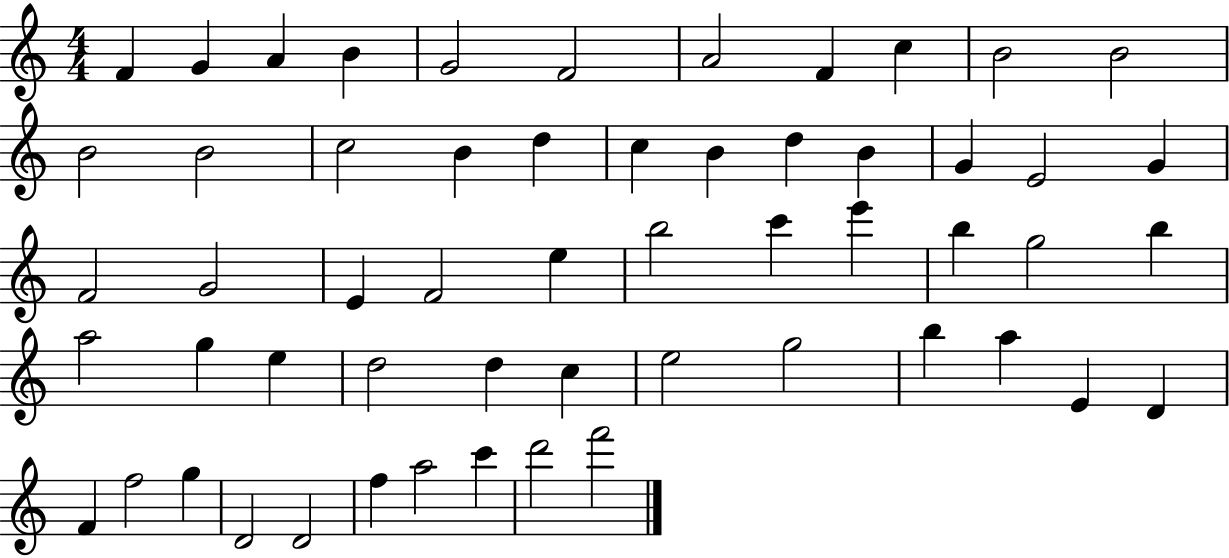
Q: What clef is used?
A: treble